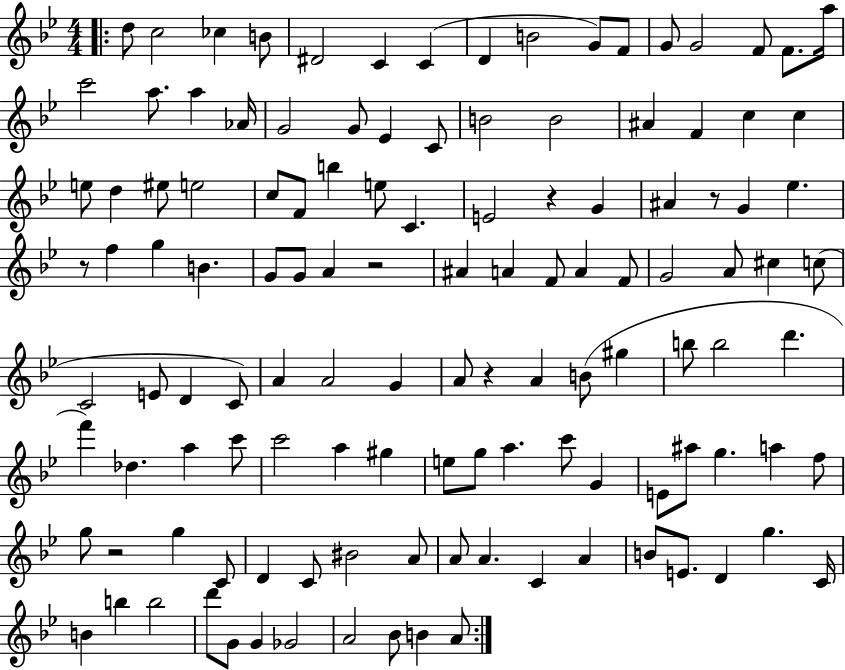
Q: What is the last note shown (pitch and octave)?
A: A4